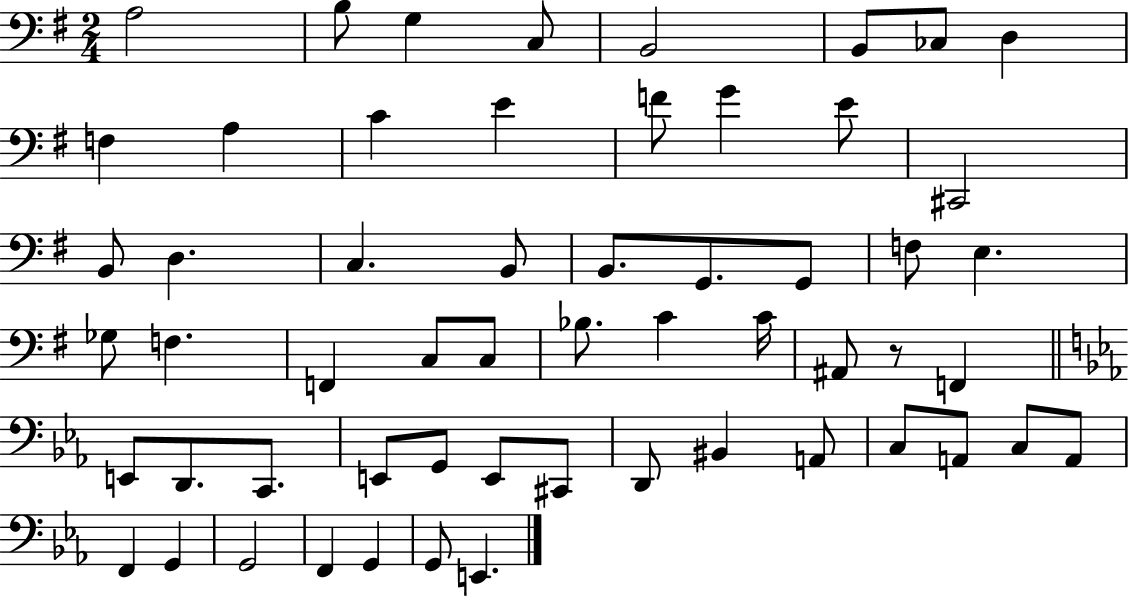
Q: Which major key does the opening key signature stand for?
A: G major